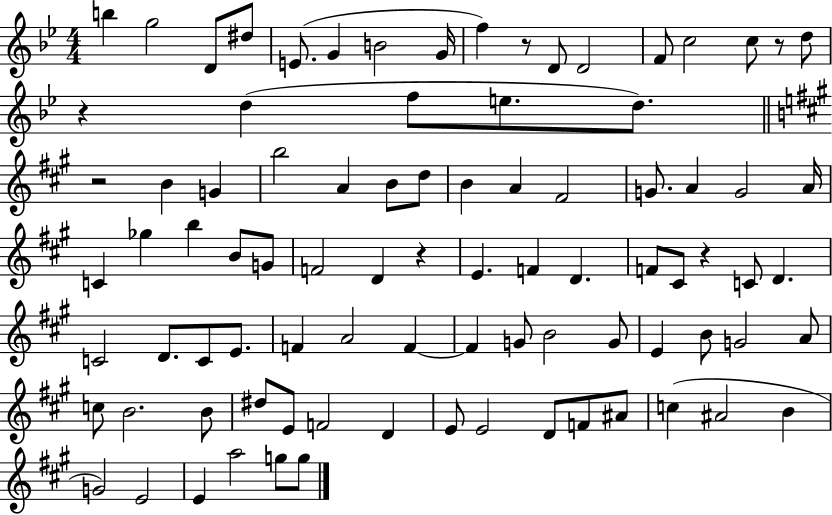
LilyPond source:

{
  \clef treble
  \numericTimeSignature
  \time 4/4
  \key bes \major
  b''4 g''2 d'8 dis''8 | e'8.( g'4 b'2 g'16 | f''4) r8 d'8 d'2 | f'8 c''2 c''8 r8 d''8 | \break r4 d''4( f''8 e''8. d''8.) | \bar "||" \break \key a \major r2 b'4 g'4 | b''2 a'4 b'8 d''8 | b'4 a'4 fis'2 | g'8. a'4 g'2 a'16 | \break c'4 ges''4 b''4 b'8 g'8 | f'2 d'4 r4 | e'4. f'4 d'4. | f'8 cis'8 r4 c'8 d'4. | \break c'2 d'8. c'8 e'8. | f'4 a'2 f'4~ | f'4 g'8 b'2 g'8 | e'4 b'8 g'2 a'8 | \break c''8 b'2. b'8 | dis''8 e'8 f'2 d'4 | e'8 e'2 d'8 f'8 ais'8 | c''4( ais'2 b'4 | \break g'2) e'2 | e'4 a''2 g''8 g''8 | \bar "|."
}